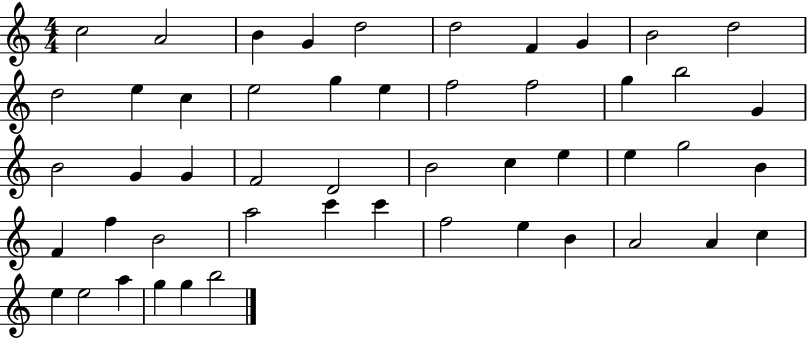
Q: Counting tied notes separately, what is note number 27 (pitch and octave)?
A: B4